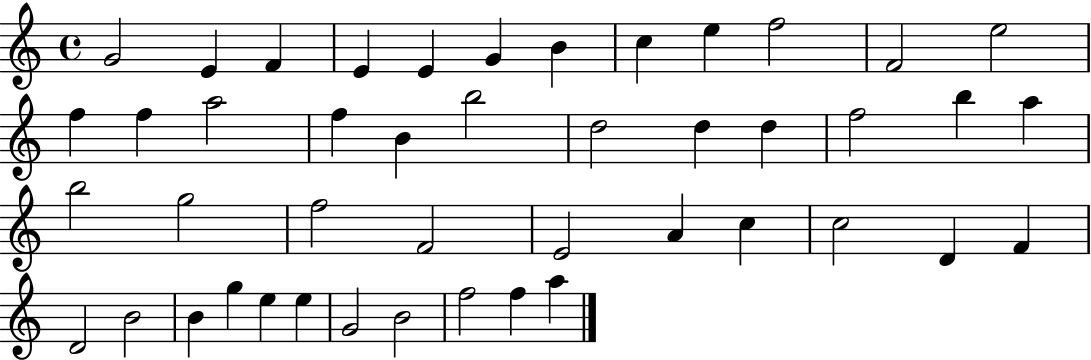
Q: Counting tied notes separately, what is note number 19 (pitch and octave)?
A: D5